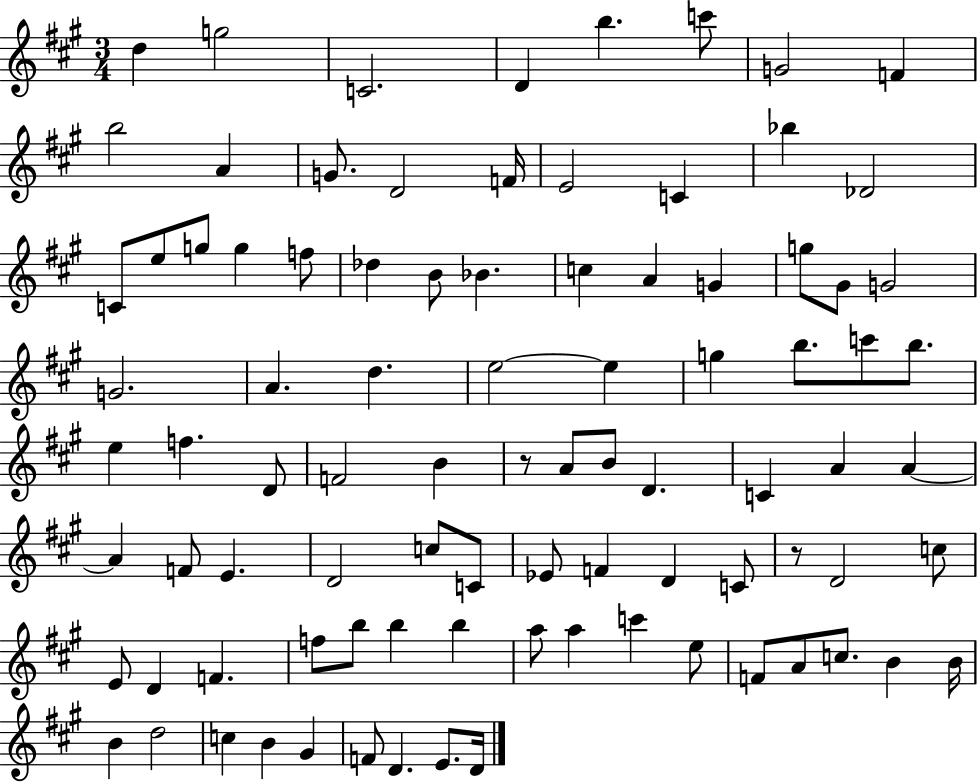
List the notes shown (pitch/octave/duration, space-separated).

D5/q G5/h C4/h. D4/q B5/q. C6/e G4/h F4/q B5/h A4/q G4/e. D4/h F4/s E4/h C4/q Bb5/q Db4/h C4/e E5/e G5/e G5/q F5/e Db5/q B4/e Bb4/q. C5/q A4/q G4/q G5/e G#4/e G4/h G4/h. A4/q. D5/q. E5/h E5/q G5/q B5/e. C6/e B5/e. E5/q F5/q. D4/e F4/h B4/q R/e A4/e B4/e D4/q. C4/q A4/q A4/q A4/q F4/e E4/q. D4/h C5/e C4/e Eb4/e F4/q D4/q C4/e R/e D4/h C5/e E4/e D4/q F4/q. F5/e B5/e B5/q B5/q A5/e A5/q C6/q E5/e F4/e A4/e C5/e. B4/q B4/s B4/q D5/h C5/q B4/q G#4/q F4/e D4/q. E4/e. D4/s